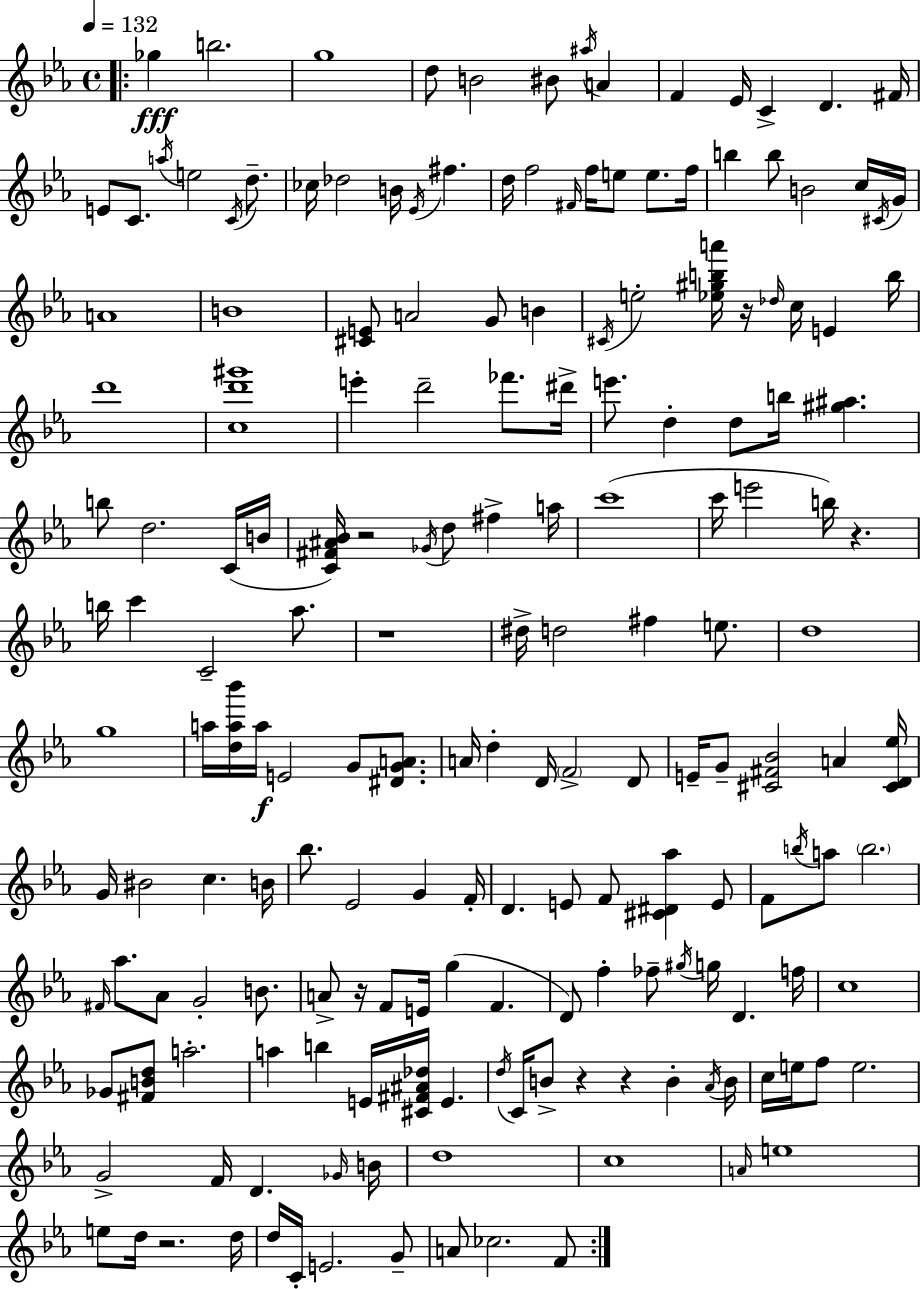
X:1
T:
M:C
L:1/8
Q:1/4=132
K:Eb
|: !fff!_g2 =b6 | g8 | d =B4 ^B {/^a/2} =A2 | F2 E/2 !accent!C2 D3 ^F/2 |
=E C3/2 {/=a/2} =e4 {/C/2} !tenuto!d3/2 | _c/2 _d4 =B/2 {/E/2} ^f3 | d/2 f4 {^F/2} =f/2 =e =e3/2 =f/2 | =b2 =b =B4 c/2 {/^C/2} G/2 |
=A8 | =B8 | [^C=E] =A4 G =B2 | {/^C/2} .=e4 [_e^g=b=a']/2 z/2 {_d/2} =c/2 =E2 =b/2 |
d'8 | [cd'^g']8 | .=e'2 !tenuto!d'4 _f'3/2 !accent!^d'/2 | =e'3/2 .d2 d =b/2 [^g^a]3 |
=b d6 (C/2 =B/2 | [C^F^AB]/2) z4 {/_G/2} d !accent!^f2 =a/2 | (c'8 | c'/2 =e'4 =b/2) z3 |
=b/2 c'2 !tenuto!C4 a3/2 | z8 | !accent!^d/2 =d4 ^f2 =e3/2 | d8 |
g8 | =a/2 [d=ab']/2 !f!=a/2 =E4 G [^DG=A]3/2 | =A/2 .d2 D/2 !accent!F4 D | !tenuto!=E/2 !tenuto!G [^C^FB]4 =A2 [^CD_e]/2 |
G/2 ^B4 c3 =B/2 | b3/2 E4 G2 .F/2 | D3 =E F [^C^Da]2 =E | F {/=b/2} =a =b6 |
{^F/2} a3/2 A .G4 =B3/2 | !accent!=A z/2 F =E/2 (g2 F3 | D) .f2 !tenuto!_f {/^g/2} =g/2 D3 =f/2 | c8 |
_G [^F=Bd] .=a6 | =a2 =b2 =E/2 [^C^F^A_d]/2 =E3 | {/d/2} C/2 !accent!=B z2 z2 .=B2 {/A/2} =B/2 | c/2 =e/2 f =e6 |
!accent!G4 F/2 D3 {_G/2} =B/2 | d8 | c8 | {=A/2} =e8 |
=e d/2 z6 d/2 | d/2 .C/2 =E6 !tenuto!G | =A _c6 F :|